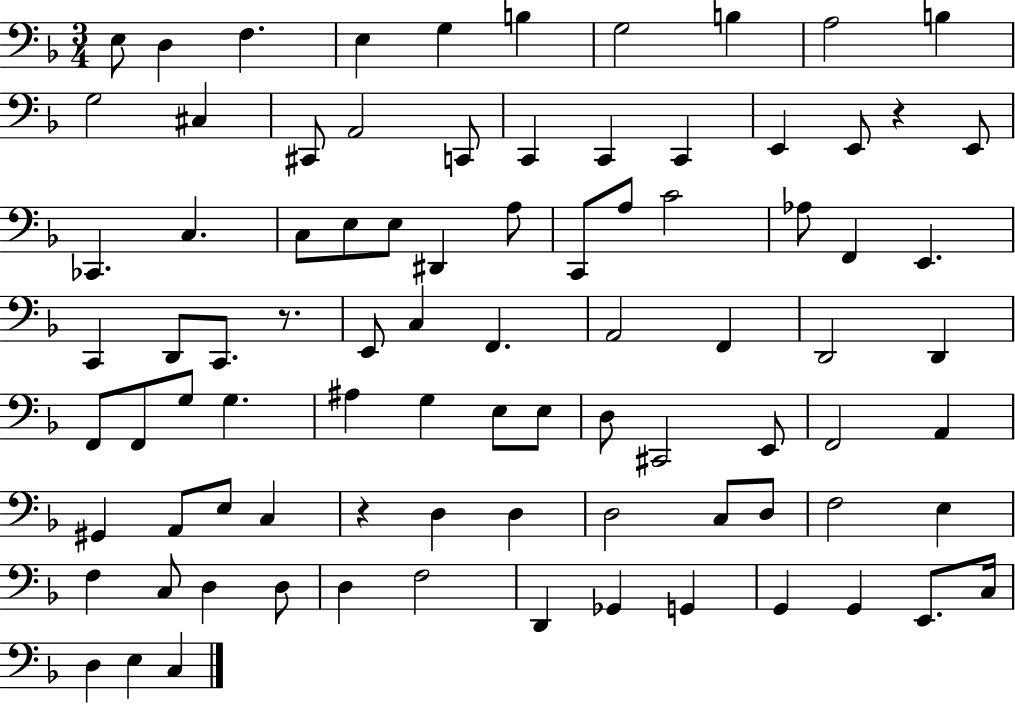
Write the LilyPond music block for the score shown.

{
  \clef bass
  \numericTimeSignature
  \time 3/4
  \key f \major
  e8 d4 f4. | e4 g4 b4 | g2 b4 | a2 b4 | \break g2 cis4 | cis,8 a,2 c,8 | c,4 c,4 c,4 | e,4 e,8 r4 e,8 | \break ces,4. c4. | c8 e8 e8 dis,4 a8 | c,8 a8 c'2 | aes8 f,4 e,4. | \break c,4 d,8 c,8. r8. | e,8 c4 f,4. | a,2 f,4 | d,2 d,4 | \break f,8 f,8 g8 g4. | ais4 g4 e8 e8 | d8 cis,2 e,8 | f,2 a,4 | \break gis,4 a,8 e8 c4 | r4 d4 d4 | d2 c8 d8 | f2 e4 | \break f4 c8 d4 d8 | d4 f2 | d,4 ges,4 g,4 | g,4 g,4 e,8. c16 | \break d4 e4 c4 | \bar "|."
}